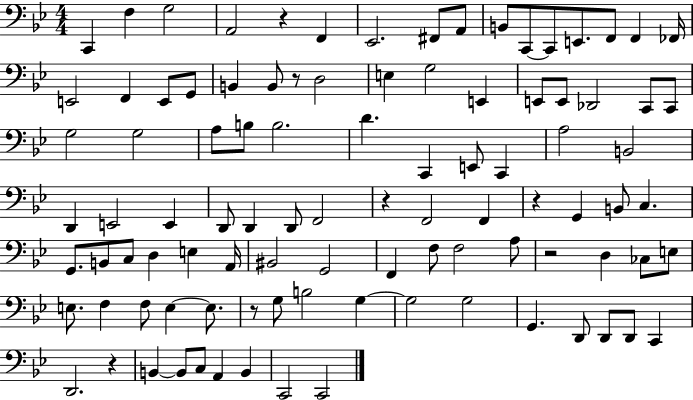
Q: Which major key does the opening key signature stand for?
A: Bb major